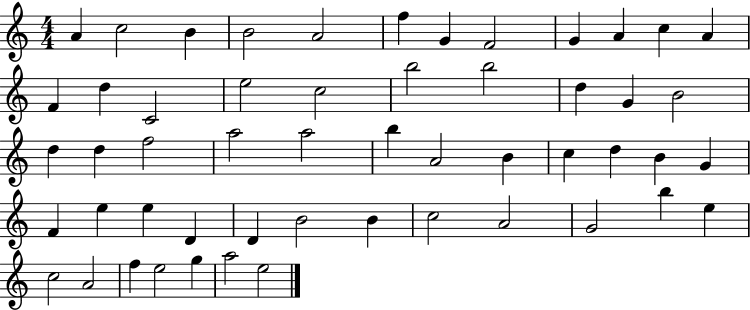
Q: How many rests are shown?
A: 0